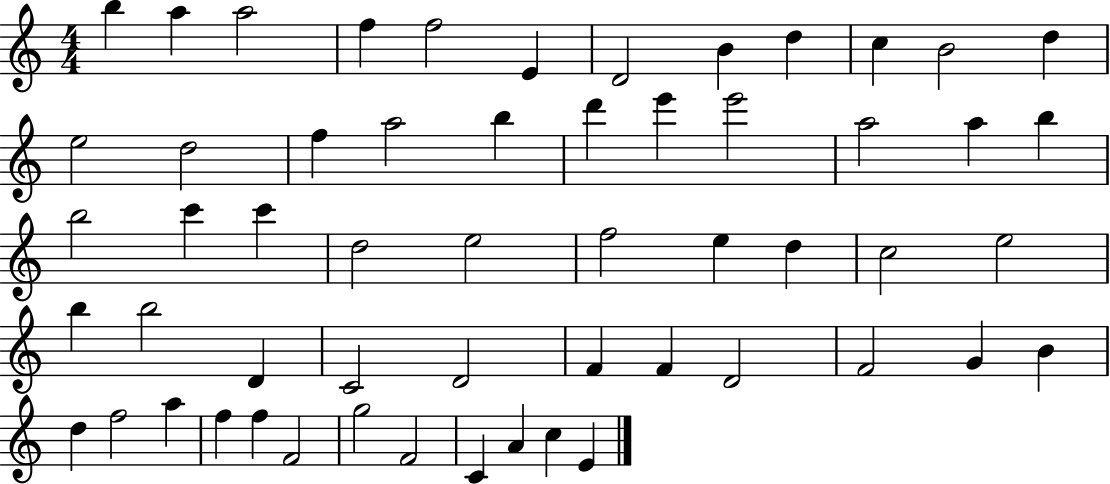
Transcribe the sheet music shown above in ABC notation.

X:1
T:
M:4/4
L:1/8
K:C
b2 a2 a4 | f2 f4 E2 | D4 B2 d2 | c2 B4 d2 |
e4 d4 | f2 a4 b2 | d'2 e'2 e'4 | a4 a2 b2 |
b4 c'2 c'2 | d4 e4 | f4 e2 d2 | c4 e4 |
b2 b4 D2 | C4 D4 | F2 F2 D4 | F4 G2 B2 |
d2 f4 a2 | f2 f2 F4 | g4 F4 | C2 A2 c2 E2 |]